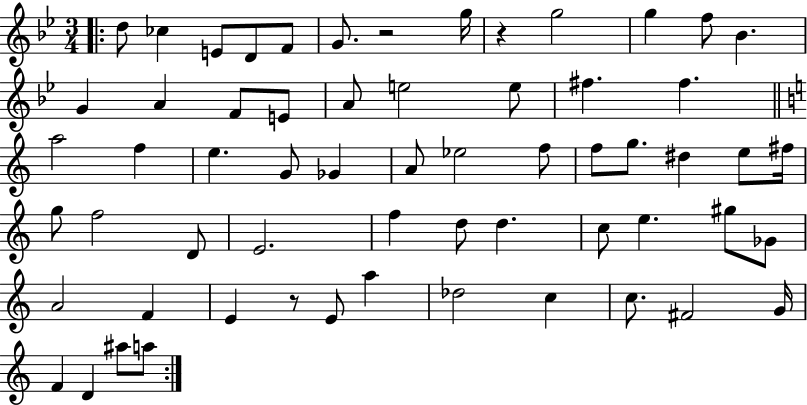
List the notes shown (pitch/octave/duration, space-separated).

D5/e Cb5/q E4/e D4/e F4/e G4/e. R/h G5/s R/q G5/h G5/q F5/e Bb4/q. G4/q A4/q F4/e E4/e A4/e E5/h E5/e F#5/q. F#5/q. A5/h F5/q E5/q. G4/e Gb4/q A4/e Eb5/h F5/e F5/e G5/e. D#5/q E5/e F#5/s G5/e F5/h D4/e E4/h. F5/q D5/e D5/q. C5/e E5/q. G#5/e Gb4/e A4/h F4/q E4/q R/e E4/e A5/q Db5/h C5/q C5/e. F#4/h G4/s F4/q D4/q A#5/e A5/e